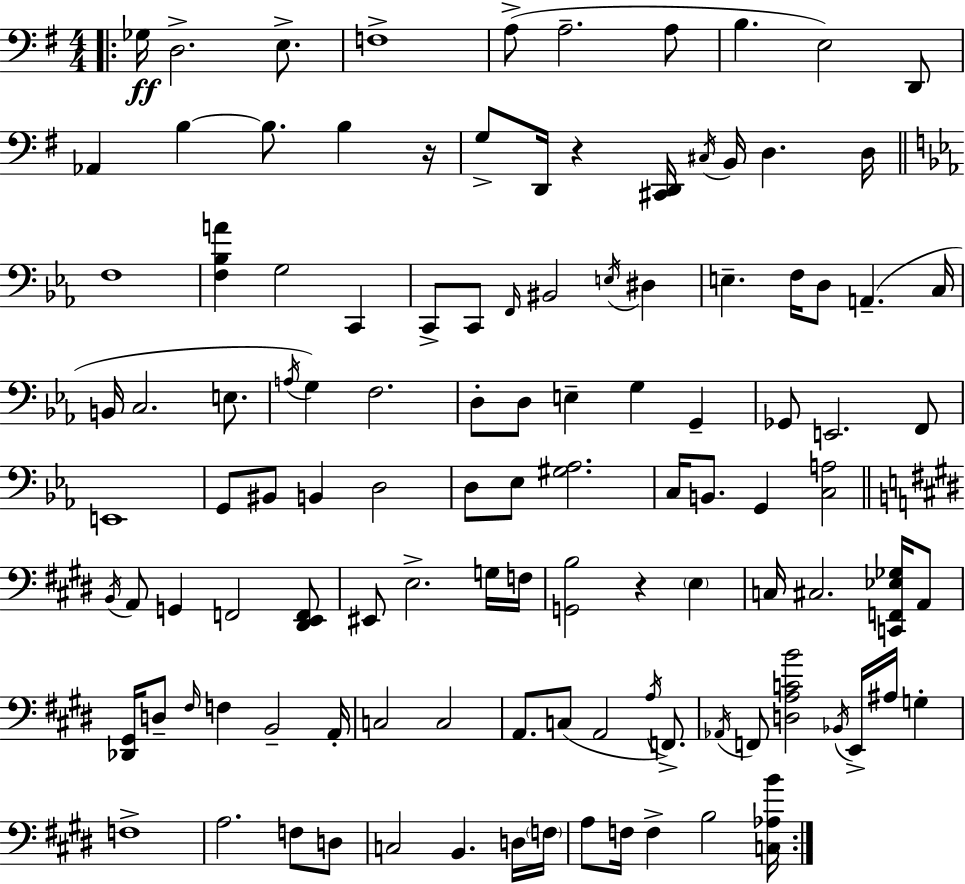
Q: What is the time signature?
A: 4/4